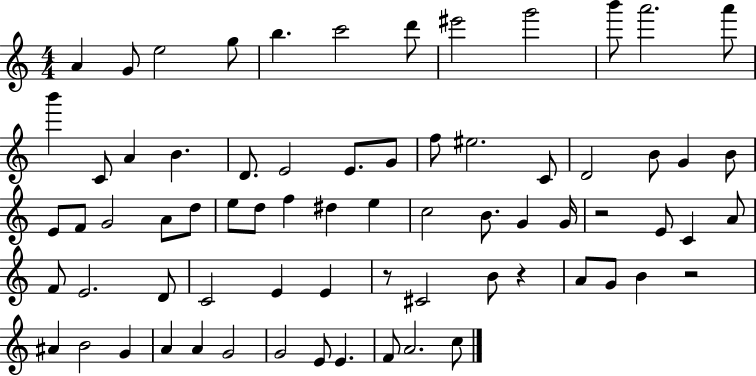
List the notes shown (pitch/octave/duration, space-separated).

A4/q G4/e E5/h G5/e B5/q. C6/h D6/e E#6/h G6/h B6/e A6/h. A6/e B6/q C4/e A4/q B4/q. D4/e. E4/h E4/e. G4/e F5/e E#5/h. C4/e D4/h B4/e G4/q B4/e E4/e F4/e G4/h A4/e D5/e E5/e D5/e F5/q D#5/q E5/q C5/h B4/e. G4/q G4/s R/h E4/e C4/q A4/e F4/e E4/h. D4/e C4/h E4/q E4/q R/e C#4/h B4/e R/q A4/e G4/e B4/q R/h A#4/q B4/h G4/q A4/q A4/q G4/h G4/h E4/e E4/q. F4/e A4/h. C5/e